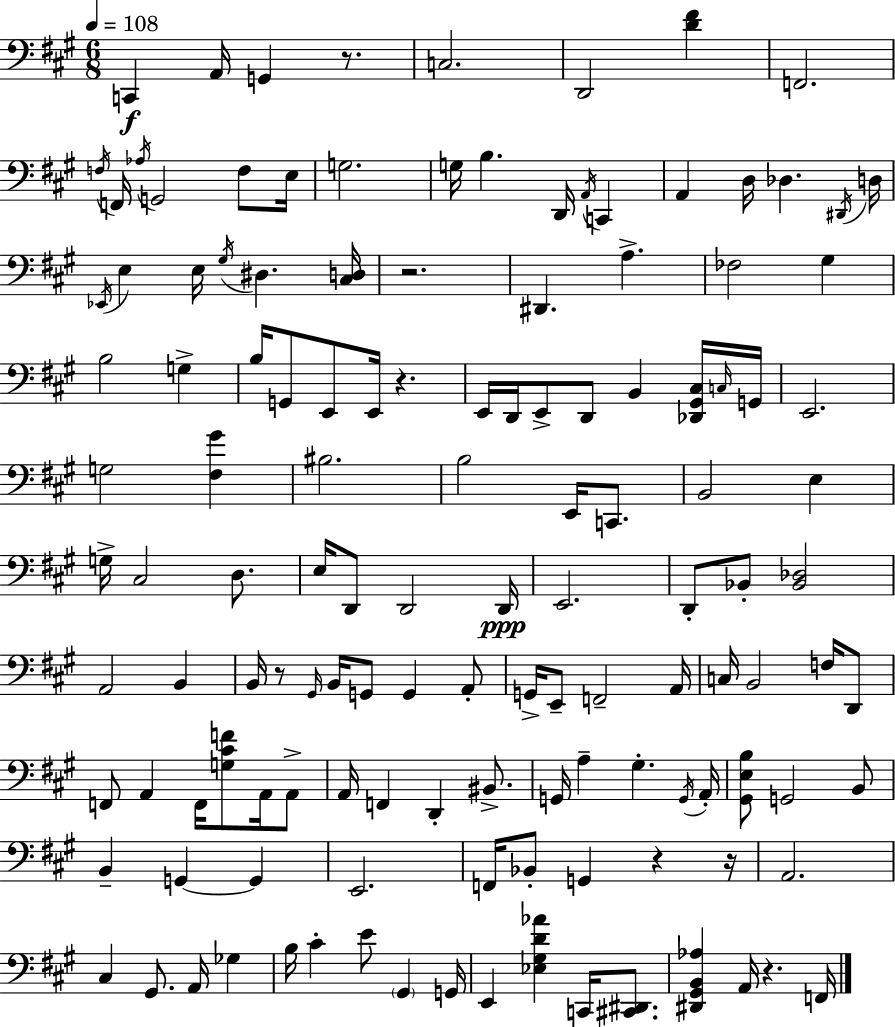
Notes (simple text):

C2/q A2/s G2/q R/e. C3/h. D2/h [D4,F#4]/q F2/h. {F3/s} F2/s {Ab3/s} G2/h F3/e E3/s G3/h. G3/s B3/q. D2/s {A2/s} C2/q A2/q D3/s Db3/q. {D#2/s} D3/s {Eb2/s} E3/q E3/s {G#3/s} D#3/q. [C#3,D3]/s R/h. D#2/q. A3/q. Fb3/h G#3/q B3/h G3/q B3/s G2/e E2/e E2/s R/q. E2/s D2/s E2/e D2/e B2/q [Db2,G#2,C#3]/s {C3/s} G2/s E2/h. G3/h [F#3,G#4]/q B#3/h. B3/h E2/s C2/e. B2/h E3/q G3/s C#3/h D3/e. E3/s D2/e D2/h D2/s E2/h. D2/e Bb2/e [Bb2,Db3]/h A2/h B2/q B2/s R/e {G#2/s} B2/s G2/e G2/q A2/e G2/s E2/e F2/h A2/s C3/s B2/h F3/s D2/e F2/e A2/q F2/s [G3,C#4,F4]/e A2/s A2/e A2/s F2/q D2/q B#2/e. G2/s A3/q G#3/q. {G2/s} A2/s [G#2,E3,B3]/e G2/h B2/e B2/q G2/q G2/q E2/h. F2/s Bb2/e G2/q R/q R/s A2/h. C#3/q G#2/e. A2/s Gb3/q B3/s C#4/q E4/e G#2/q G2/s E2/q [Eb3,G#3,D4,Ab4]/q C2/s [C#2,D#2]/e. [D#2,G#2,B2,Ab3]/q A2/s R/q. F2/s